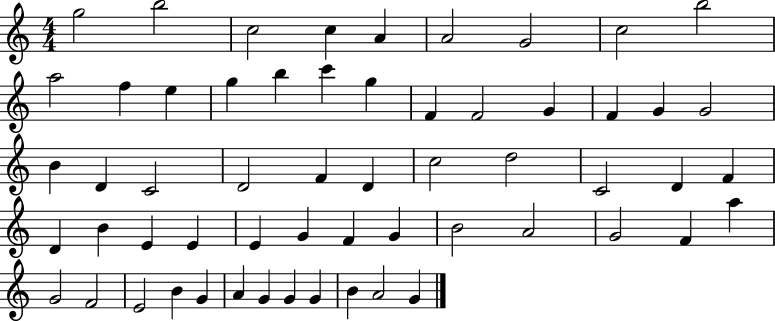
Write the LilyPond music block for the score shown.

{
  \clef treble
  \numericTimeSignature
  \time 4/4
  \key c \major
  g''2 b''2 | c''2 c''4 a'4 | a'2 g'2 | c''2 b''2 | \break a''2 f''4 e''4 | g''4 b''4 c'''4 g''4 | f'4 f'2 g'4 | f'4 g'4 g'2 | \break b'4 d'4 c'2 | d'2 f'4 d'4 | c''2 d''2 | c'2 d'4 f'4 | \break d'4 b'4 e'4 e'4 | e'4 g'4 f'4 g'4 | b'2 a'2 | g'2 f'4 a''4 | \break g'2 f'2 | e'2 b'4 g'4 | a'4 g'4 g'4 g'4 | b'4 a'2 g'4 | \break \bar "|."
}